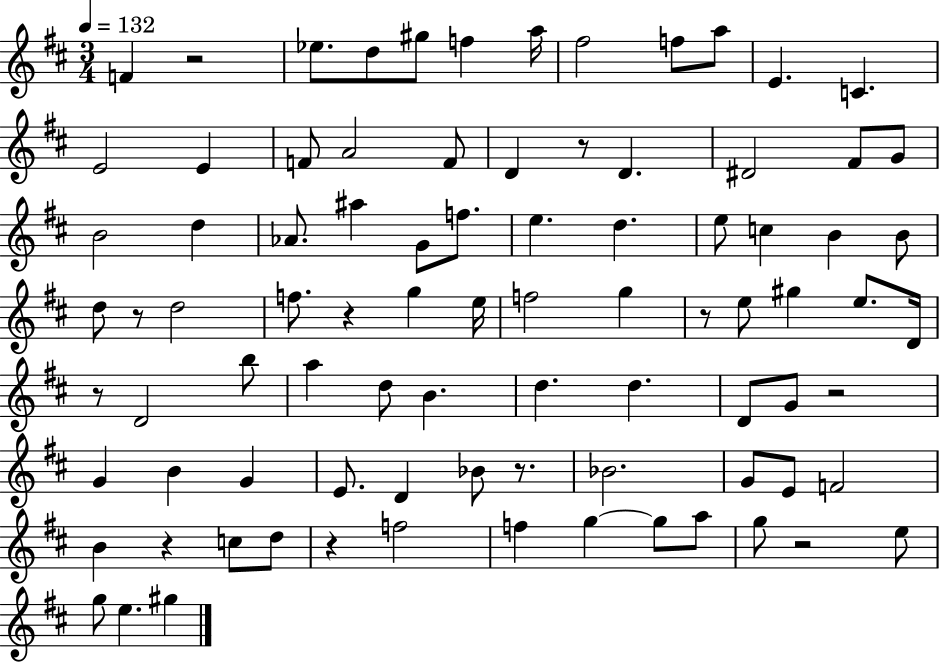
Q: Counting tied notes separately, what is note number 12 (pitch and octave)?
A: E4